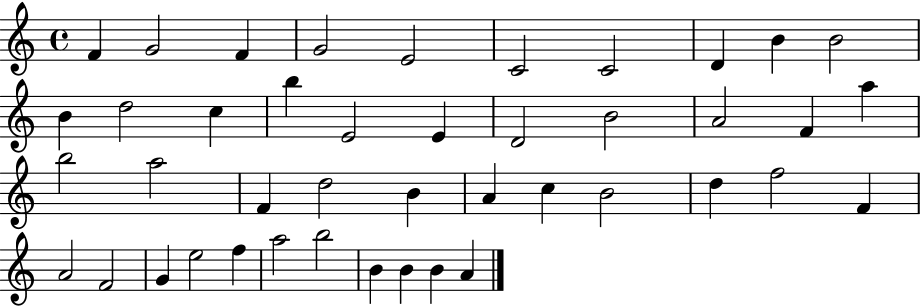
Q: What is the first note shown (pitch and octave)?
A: F4